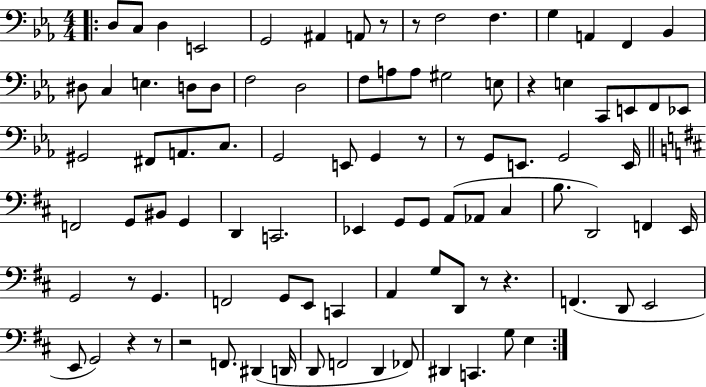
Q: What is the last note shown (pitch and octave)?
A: E3